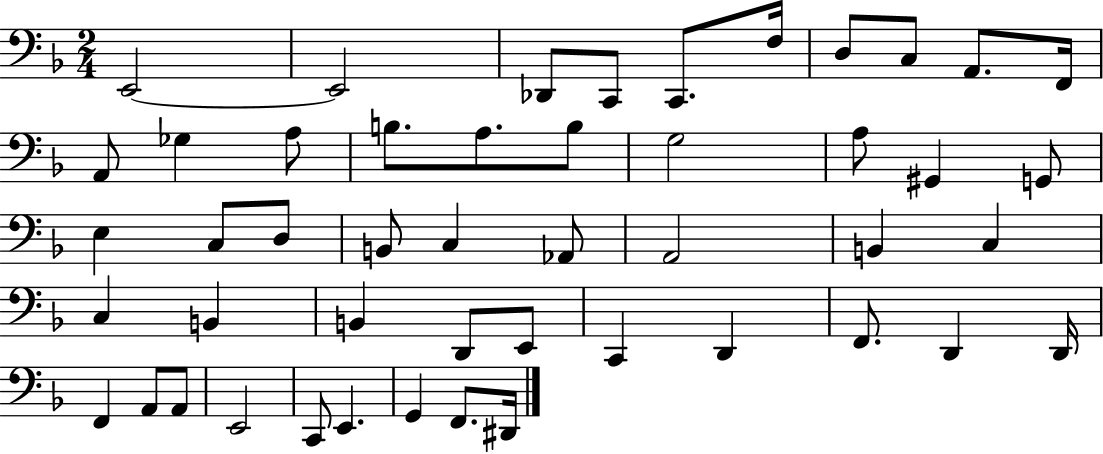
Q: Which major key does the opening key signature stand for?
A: F major